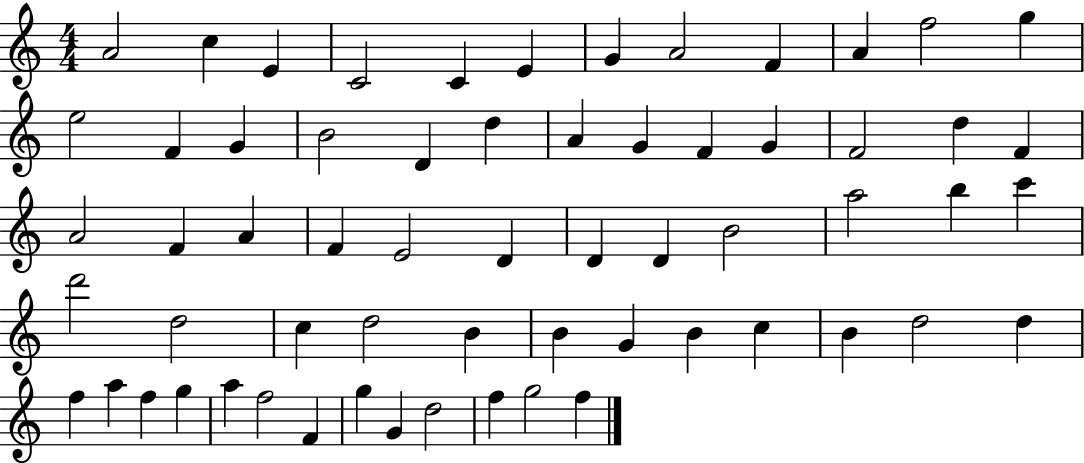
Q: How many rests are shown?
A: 0